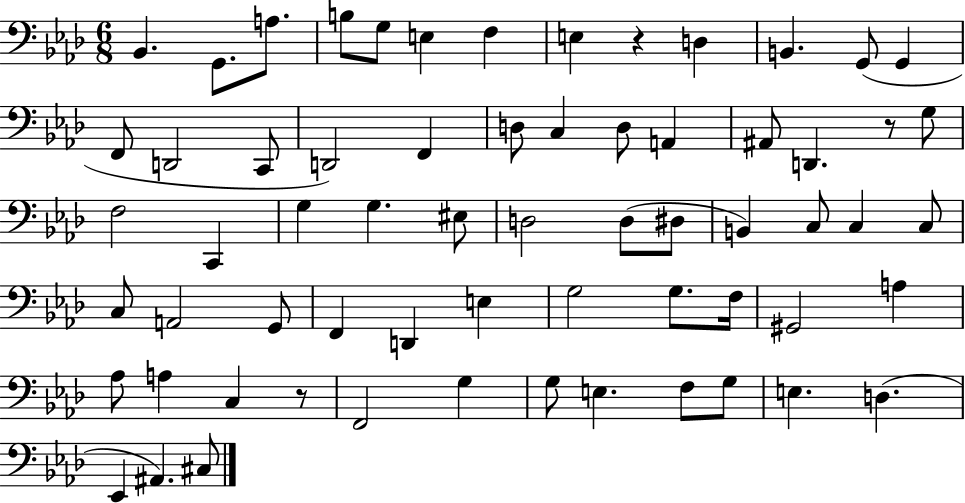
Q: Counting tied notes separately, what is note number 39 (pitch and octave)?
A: G2